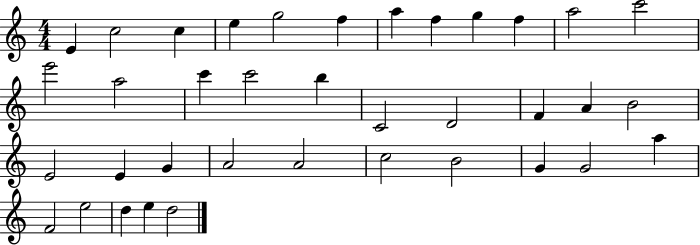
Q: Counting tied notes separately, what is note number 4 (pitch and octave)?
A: E5